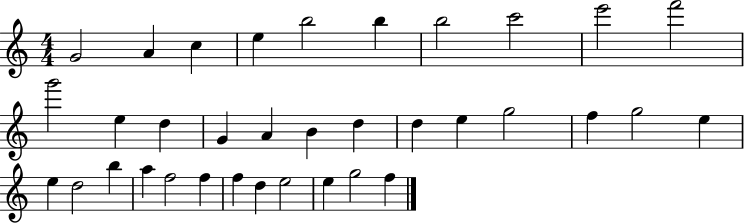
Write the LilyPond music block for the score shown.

{
  \clef treble
  \numericTimeSignature
  \time 4/4
  \key c \major
  g'2 a'4 c''4 | e''4 b''2 b''4 | b''2 c'''2 | e'''2 f'''2 | \break g'''2 e''4 d''4 | g'4 a'4 b'4 d''4 | d''4 e''4 g''2 | f''4 g''2 e''4 | \break e''4 d''2 b''4 | a''4 f''2 f''4 | f''4 d''4 e''2 | e''4 g''2 f''4 | \break \bar "|."
}